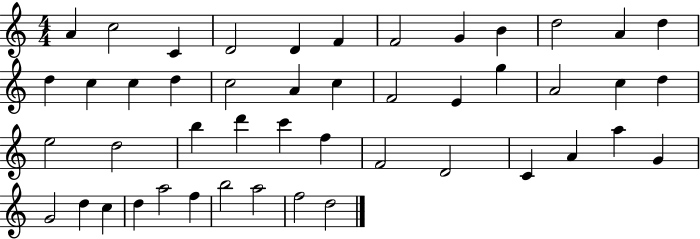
{
  \clef treble
  \numericTimeSignature
  \time 4/4
  \key c \major
  a'4 c''2 c'4 | d'2 d'4 f'4 | f'2 g'4 b'4 | d''2 a'4 d''4 | \break d''4 c''4 c''4 d''4 | c''2 a'4 c''4 | f'2 e'4 g''4 | a'2 c''4 d''4 | \break e''2 d''2 | b''4 d'''4 c'''4 f''4 | f'2 d'2 | c'4 a'4 a''4 g'4 | \break g'2 d''4 c''4 | d''4 a''2 f''4 | b''2 a''2 | f''2 d''2 | \break \bar "|."
}